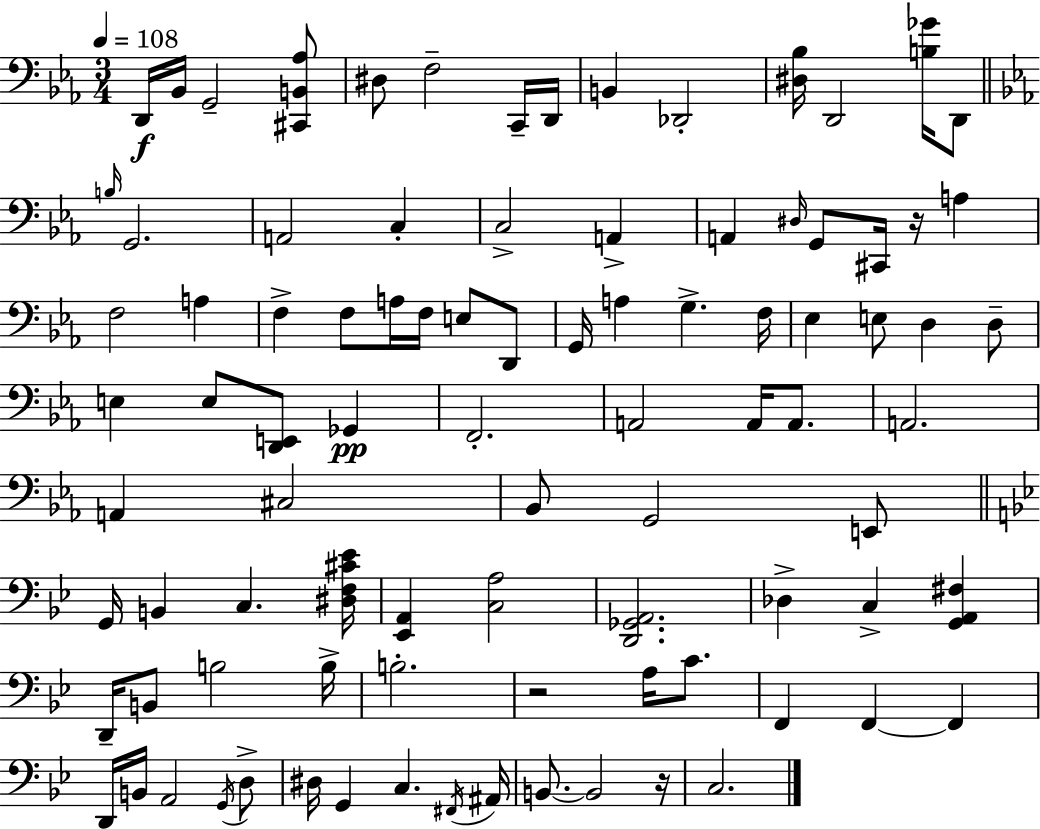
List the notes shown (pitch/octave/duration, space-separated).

D2/s Bb2/s G2/h [C#2,B2,Ab3]/e D#3/e F3/h C2/s D2/s B2/q Db2/h [D#3,Bb3]/s D2/h [B3,Gb4]/s D2/e {B3/s} G2/h. A2/h C3/q C3/h A2/q A2/q {D#3/s} G2/e C#2/s R/s A3/q F3/h A3/q F3/q F3/e A3/s F3/s E3/e D2/e G2/s A3/q G3/q. F3/s Eb3/q E3/e D3/q D3/e E3/q E3/e [D2,E2]/e Gb2/q F2/h. A2/h A2/s A2/e. A2/h. A2/q C#3/h Bb2/e G2/h E2/e G2/s B2/q C3/q. [D#3,F3,C#4,Eb4]/s [Eb2,A2]/q [C3,A3]/h [D2,Gb2,A2]/h. Db3/q C3/q [G2,A2,F#3]/q D2/s B2/e B3/h B3/s B3/h. R/h A3/s C4/e. F2/q F2/q F2/q D2/s B2/s A2/h {G2/s} D3/e D#3/s G2/q C3/q. {F#2/s} A#2/s B2/e. B2/h R/s C3/h.